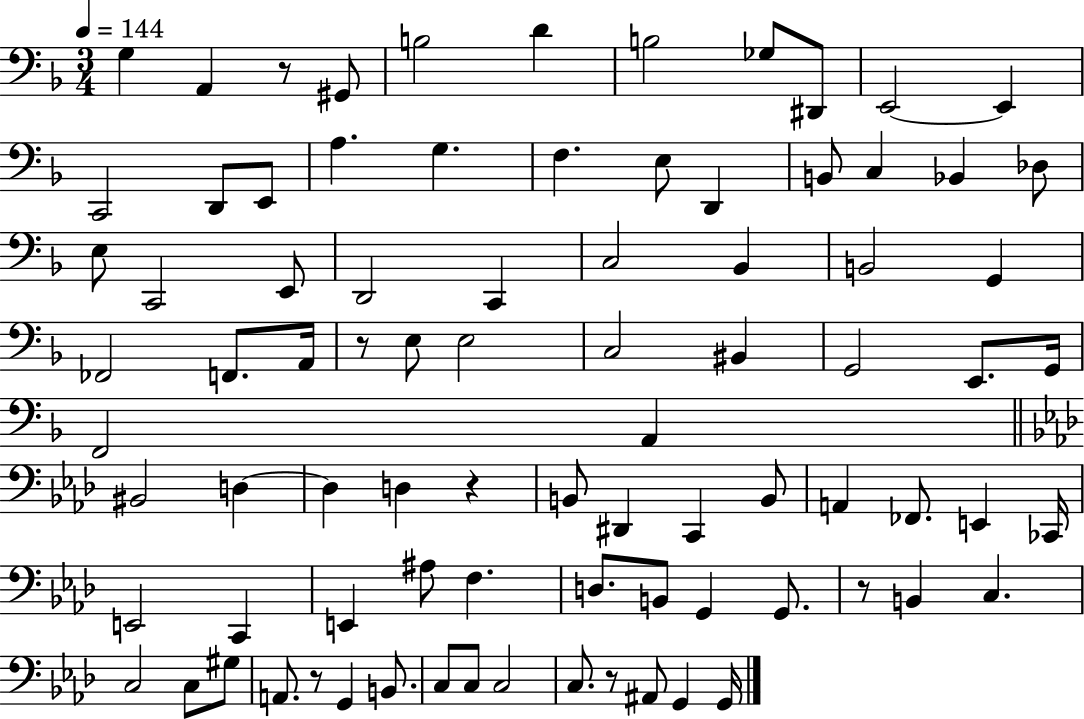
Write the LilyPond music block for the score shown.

{
  \clef bass
  \numericTimeSignature
  \time 3/4
  \key f \major
  \tempo 4 = 144
  g4 a,4 r8 gis,8 | b2 d'4 | b2 ges8 dis,8 | e,2~ e,4 | \break c,2 d,8 e,8 | a4. g4. | f4. e8 d,4 | b,8 c4 bes,4 des8 | \break e8 c,2 e,8 | d,2 c,4 | c2 bes,4 | b,2 g,4 | \break fes,2 f,8. a,16 | r8 e8 e2 | c2 bis,4 | g,2 e,8. g,16 | \break f,2 a,4 | \bar "||" \break \key aes \major bis,2 d4~ | d4 d4 r4 | b,8 dis,4 c,4 b,8 | a,4 fes,8. e,4 ces,16 | \break e,2 c,4 | e,4 ais8 f4. | d8. b,8 g,4 g,8. | r8 b,4 c4. | \break c2 c8 gis8 | a,8. r8 g,4 b,8. | c8 c8 c2 | c8. r8 ais,8 g,4 g,16 | \break \bar "|."
}